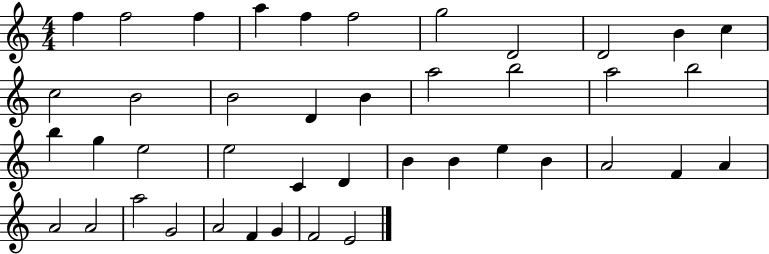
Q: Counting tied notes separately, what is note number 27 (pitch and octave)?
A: B4